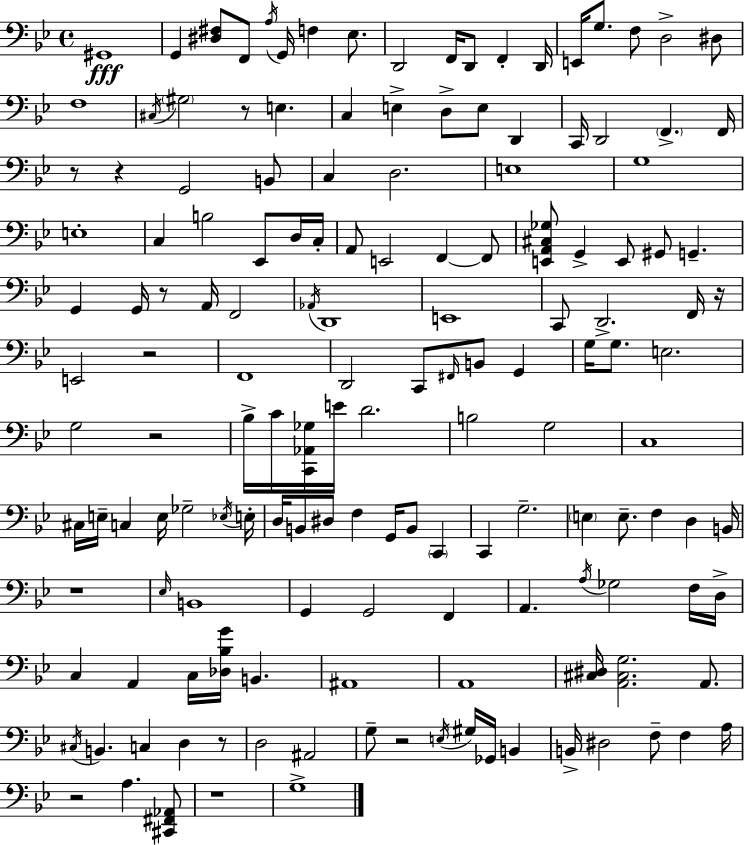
G#2/w G2/q [D#3,F#3]/e F2/e {A3/s} G2/s F3/q Eb3/e. D2/h F2/s D2/e F2/q D2/s E2/s G3/e. F3/e D3/h D#3/e F3/w {C#3/s} G#3/h R/e E3/q. C3/q E3/q D3/e E3/e D2/q C2/s D2/h F2/q. F2/s R/e R/q G2/h B2/e C3/q D3/h. E3/w G3/w E3/w C3/q B3/h Eb2/e D3/s C3/s A2/e E2/h F2/q F2/e [E2,A2,C#3,Gb3]/e G2/q E2/e G#2/e G2/q. G2/q G2/s R/e A2/s F2/h {Ab2/s} D2/w E2/w C2/e D2/h. F2/s R/s E2/h R/h F2/w D2/h C2/e {F#2/s} B2/e G2/q G3/s G3/e. E3/h. G3/h R/h Bb3/s C4/s [C2,Ab2,Gb3]/s E4/s D4/h. B3/h G3/h C3/w C#3/s E3/s C3/q E3/s Gb3/h {Eb3/s} E3/s D3/s B2/e D#3/e F3/q G2/s B2/e C2/q C2/q G3/h. E3/q E3/e. F3/q D3/q B2/s R/w {Eb3/s} B2/w G2/q G2/h F2/q A2/q. {A3/s} Gb3/h F3/s D3/s C3/q A2/q C3/s [Db3,Bb3,G4]/s B2/q. A#2/w A2/w [C#3,D#3]/s [A2,C#3,G3]/h. A2/e. {C#3/s} B2/q. C3/q D3/q R/e D3/h A#2/h G3/e R/h {E3/s} G#3/s Gb2/s B2/q B2/s D#3/h F3/e F3/q A3/s R/h A3/q. [C#2,F#2,Ab2]/e R/w G3/w